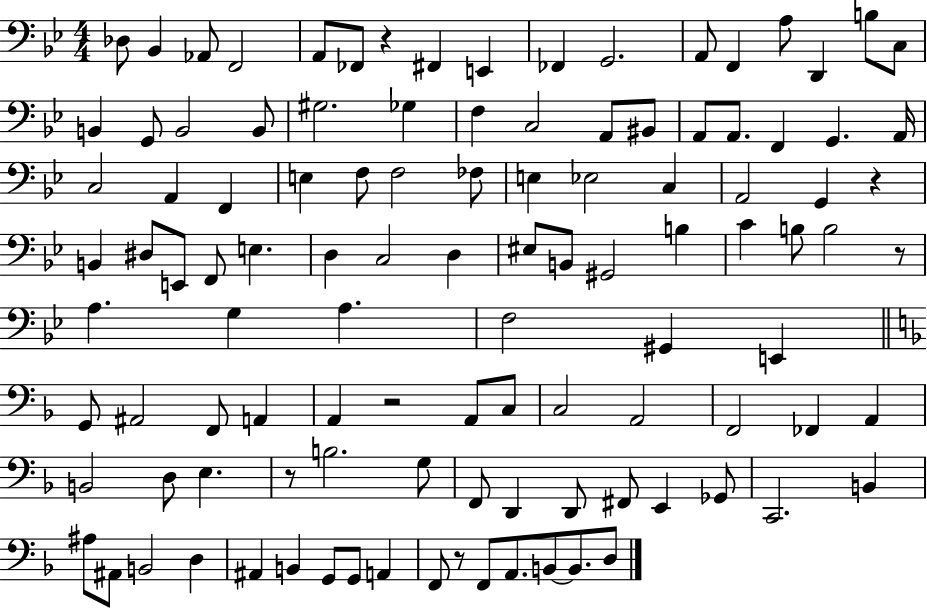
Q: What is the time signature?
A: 4/4